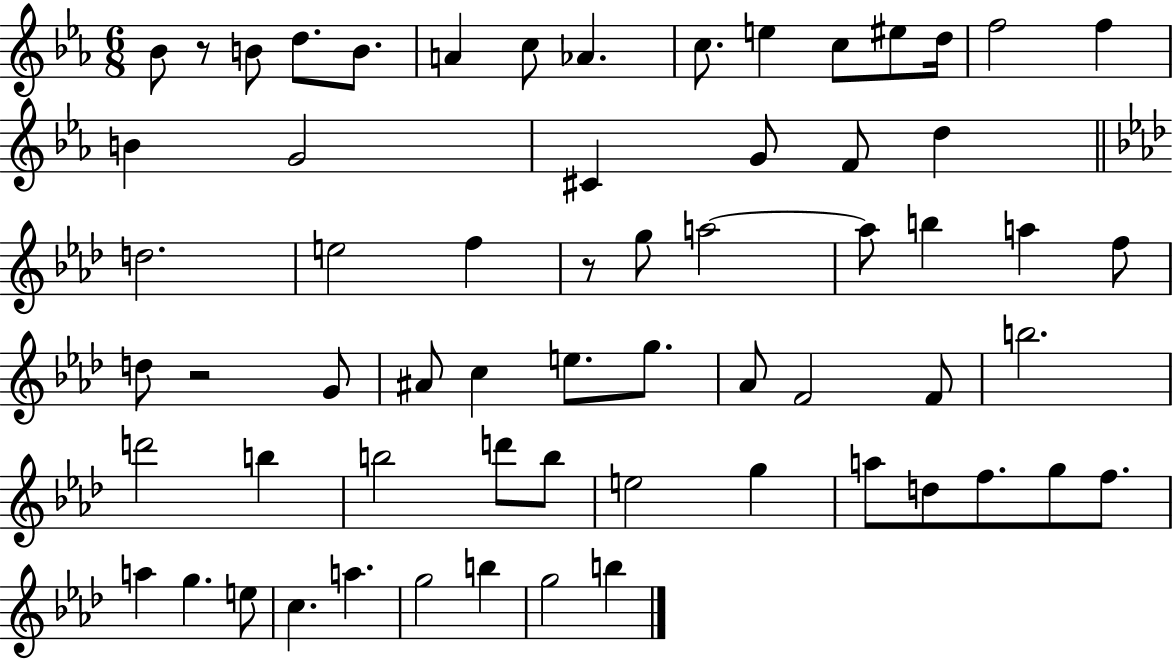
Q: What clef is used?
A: treble